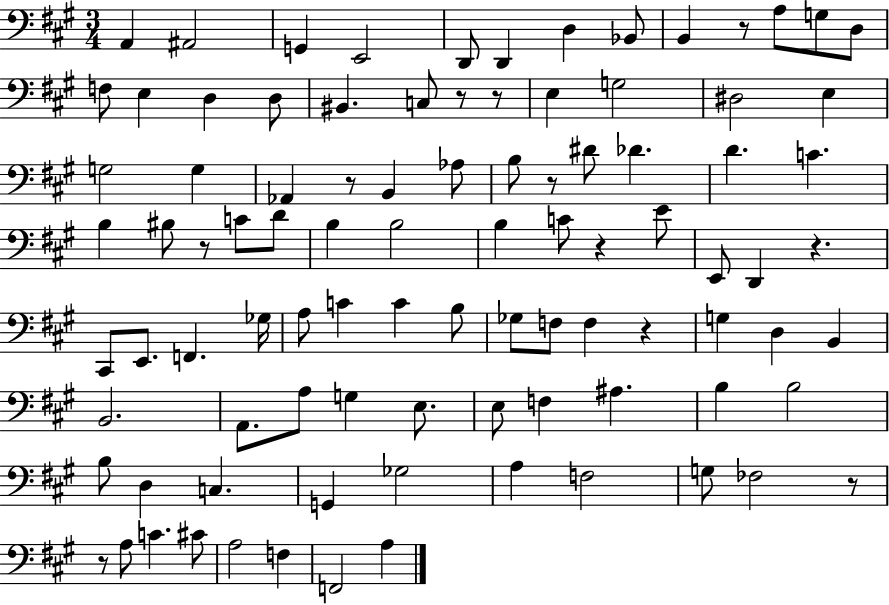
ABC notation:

X:1
T:
M:3/4
L:1/8
K:A clef=bass
A,,2 ^A,,4 | =G,,2 E,,4 | D,, D,,2 D,2 _B,, | B,,2 z A, =G, D, |
=F, E,2 D,2 D, | ^B,,3 =C, z z | E,2 =G,4 | ^D,4 E,2 |
=G,4 =G,2 | _A,,2 z B,,2 _A, | B, z ^D _D3 | D3 =C3 |
B,2 ^B, z =C D | B,2 B,4 | B,2 =C z2 E | E,, D,,2 z3 |
C,, E,,3/2 =F,,3 _G,/2 | A, =C2 =C2 B, | _G, =F, =F,2 z2 | =G,2 D,2 B,,2 |
B,,6 | A,,3/2 A, =G,2 E,3/2 | E, =F,2 ^A,3 | B,2 B,4 |
B, D,2 =C,3 | =G,,2 _G,4 | A,2 =F,4 | =G, _F,4 z |
z A, =C3 ^C | A,4 =F,2 | =F,,4 A,2 |]